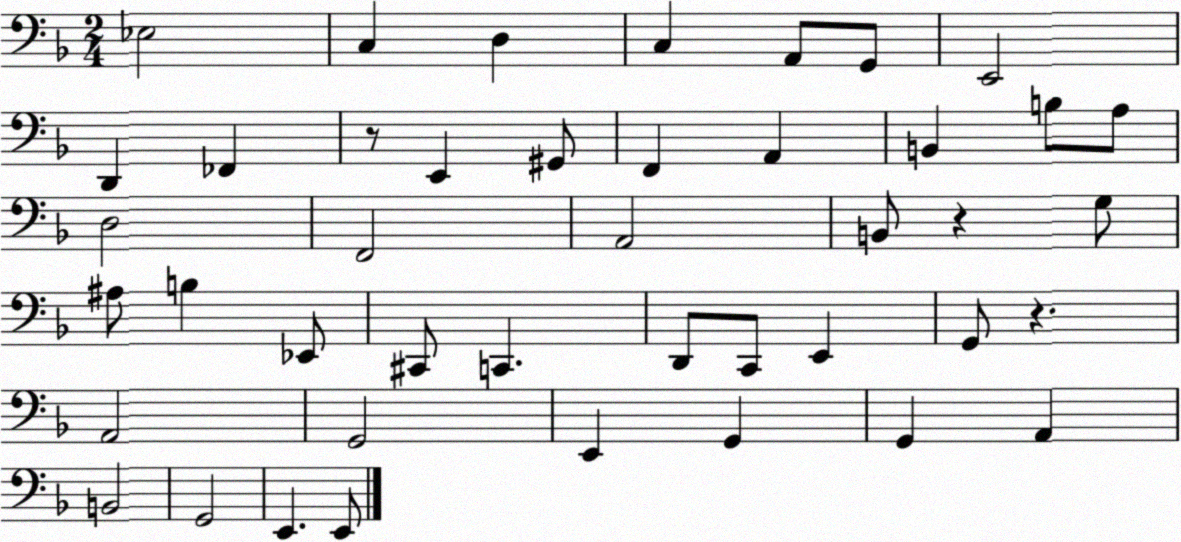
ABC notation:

X:1
T:
M:2/4
L:1/8
K:F clef=bass
_E,4 | C,2 D,2 | C,2 A,, G,, | E,,4 |
D,,2 _F,,2 | z E,,2 ^G,, | F,,2 A,,2 | =B,,2 =B, A, |
D,4 | F,,4 | A,,4 | =B,, z2 G, |
^A, =B,2 _E,, | ^C,, =C,,3 | D,, C,, E,,2 | G,, z3 |
A,,4 | G,,4 | E,,2 G,,2 | G,,2 A,,2 |
=B,,4 | G,,4 | E,,3 E,, |]